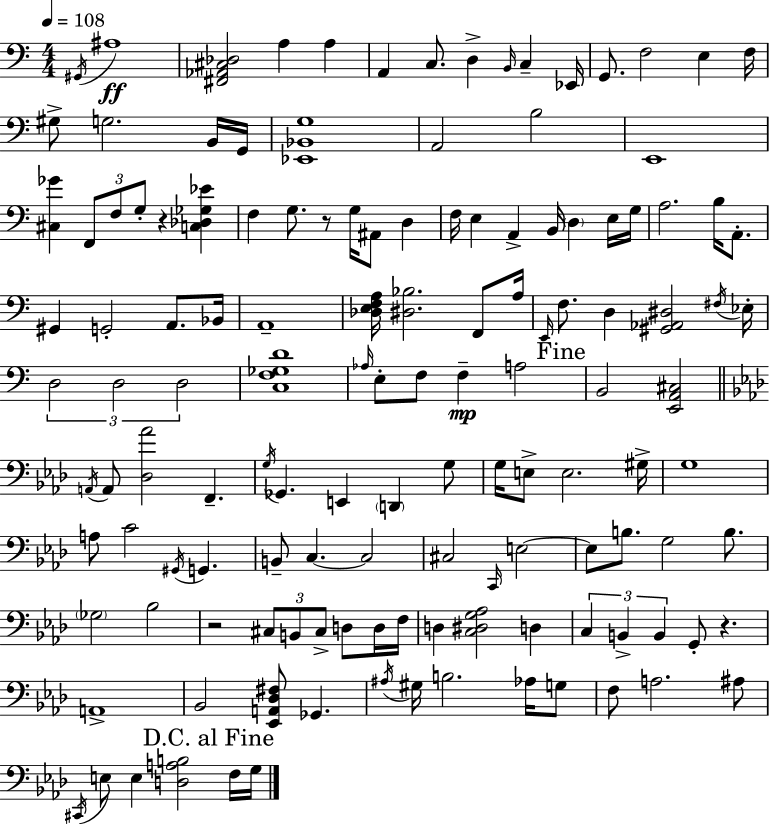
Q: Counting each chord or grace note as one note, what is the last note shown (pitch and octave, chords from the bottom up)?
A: G3